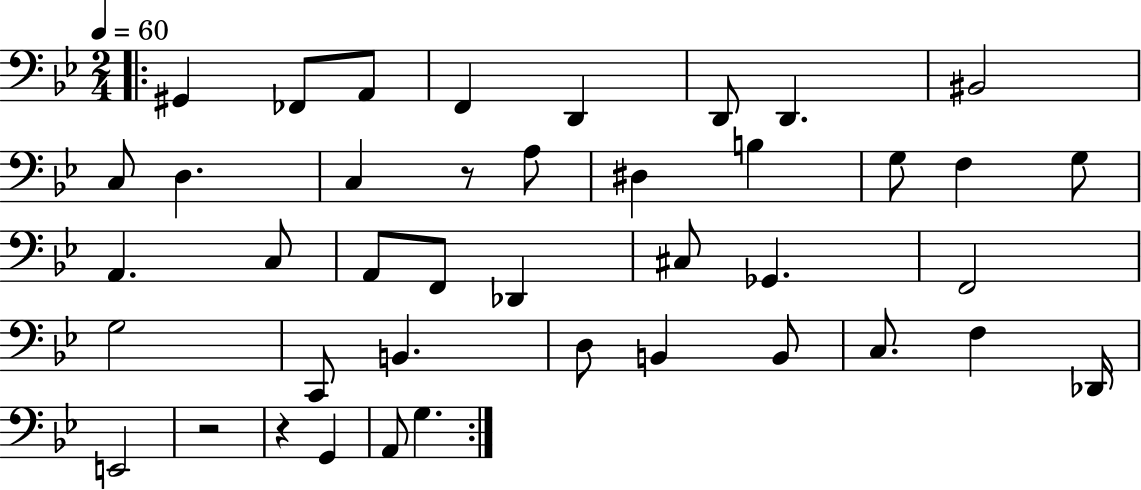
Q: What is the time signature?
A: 2/4